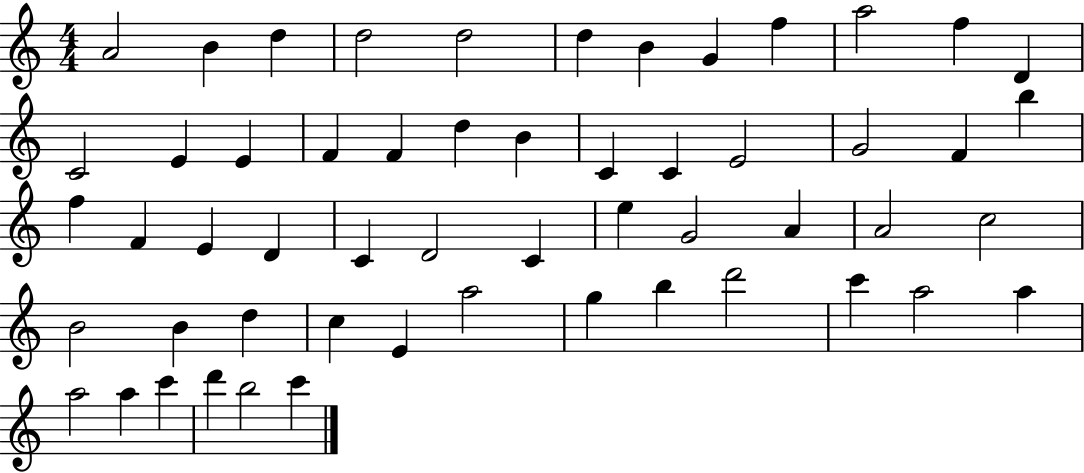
{
  \clef treble
  \numericTimeSignature
  \time 4/4
  \key c \major
  a'2 b'4 d''4 | d''2 d''2 | d''4 b'4 g'4 f''4 | a''2 f''4 d'4 | \break c'2 e'4 e'4 | f'4 f'4 d''4 b'4 | c'4 c'4 e'2 | g'2 f'4 b''4 | \break f''4 f'4 e'4 d'4 | c'4 d'2 c'4 | e''4 g'2 a'4 | a'2 c''2 | \break b'2 b'4 d''4 | c''4 e'4 a''2 | g''4 b''4 d'''2 | c'''4 a''2 a''4 | \break a''2 a''4 c'''4 | d'''4 b''2 c'''4 | \bar "|."
}